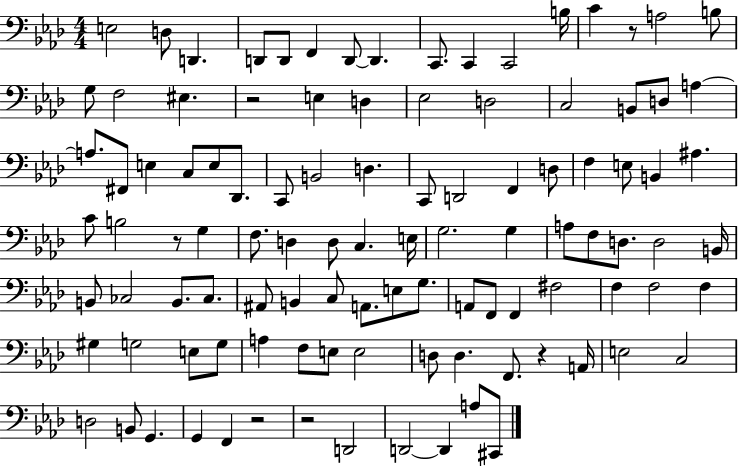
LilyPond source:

{
  \clef bass
  \numericTimeSignature
  \time 4/4
  \key aes \major
  e2 d8 d,4. | d,8 d,8 f,4 d,8~ d,4. | c,8. c,4 c,2 b16 | c'4 r8 a2 b8 | \break g8 f2 eis4. | r2 e4 d4 | ees2 d2 | c2 b,8 d8 a4~ | \break a8. fis,8 e4 c8 e8 des,8. | c,8 b,2 d4. | c,8 d,2 f,4 d8 | f4 e8 b,4 ais4. | \break c'8 b2 r8 g4 | f8. d4 d8 c4. e16 | g2. g4 | a8 f8 d8. d2 b,16 | \break b,8 ces2 b,8. ces8. | ais,8 b,4 c8 a,8. e8 g8. | a,8 f,8 f,4 fis2 | f4 f2 f4 | \break gis4 g2 e8 g8 | a4 f8 e8 e2 | d8 d4. f,8. r4 a,16 | e2 c2 | \break d2 b,8 g,4. | g,4 f,4 r2 | r2 d,2 | d,2~ d,4 a8 cis,8 | \break \bar "|."
}